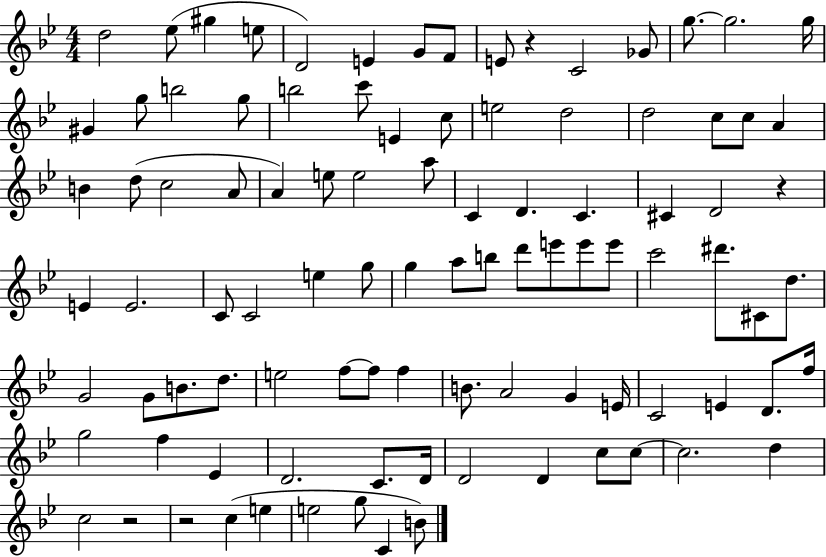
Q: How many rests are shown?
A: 4